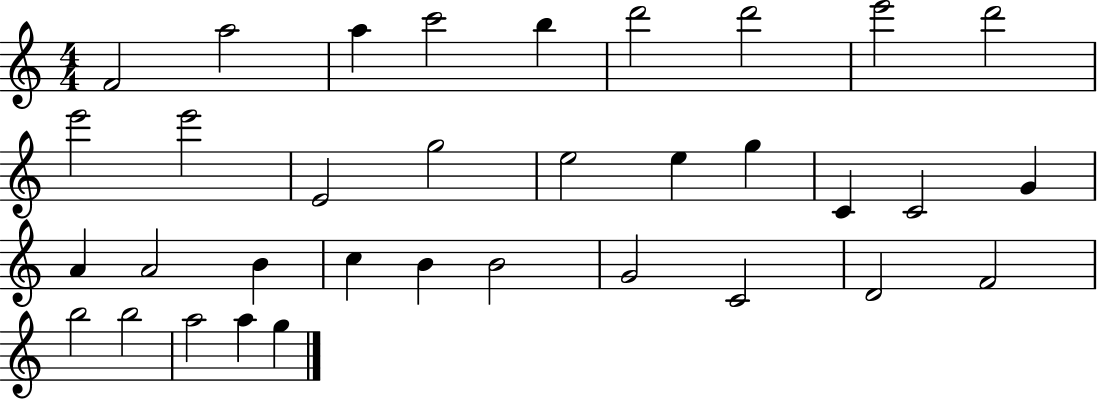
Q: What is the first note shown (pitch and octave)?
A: F4